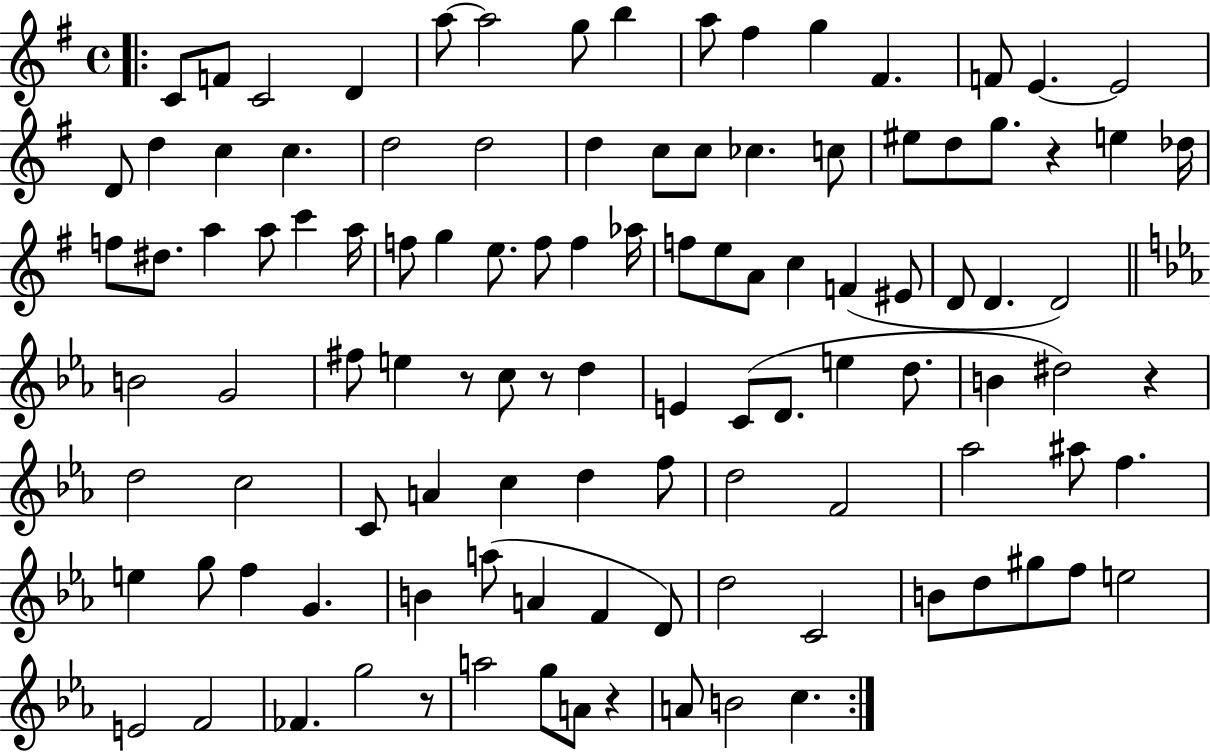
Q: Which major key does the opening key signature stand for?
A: G major